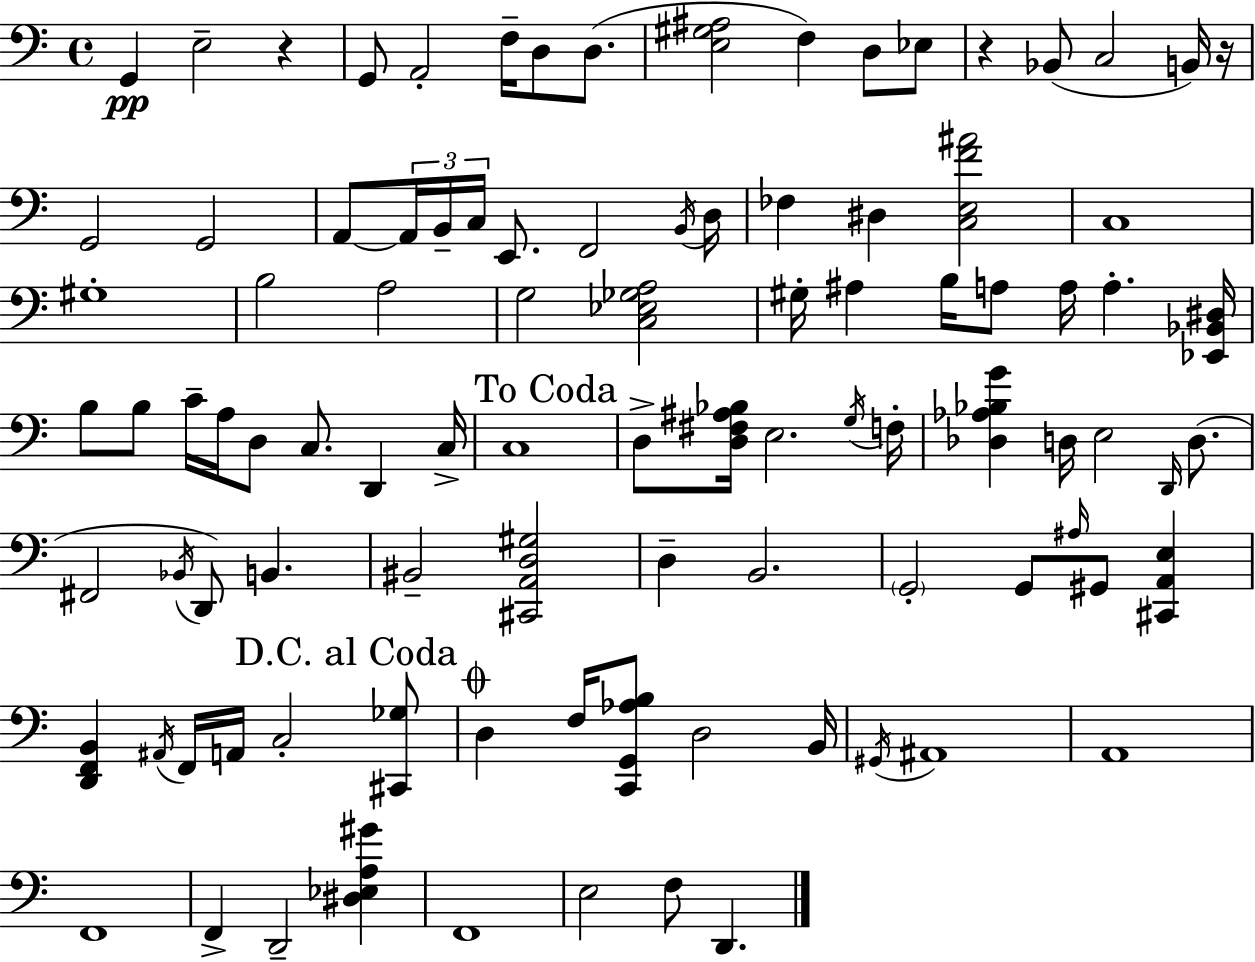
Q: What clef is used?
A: bass